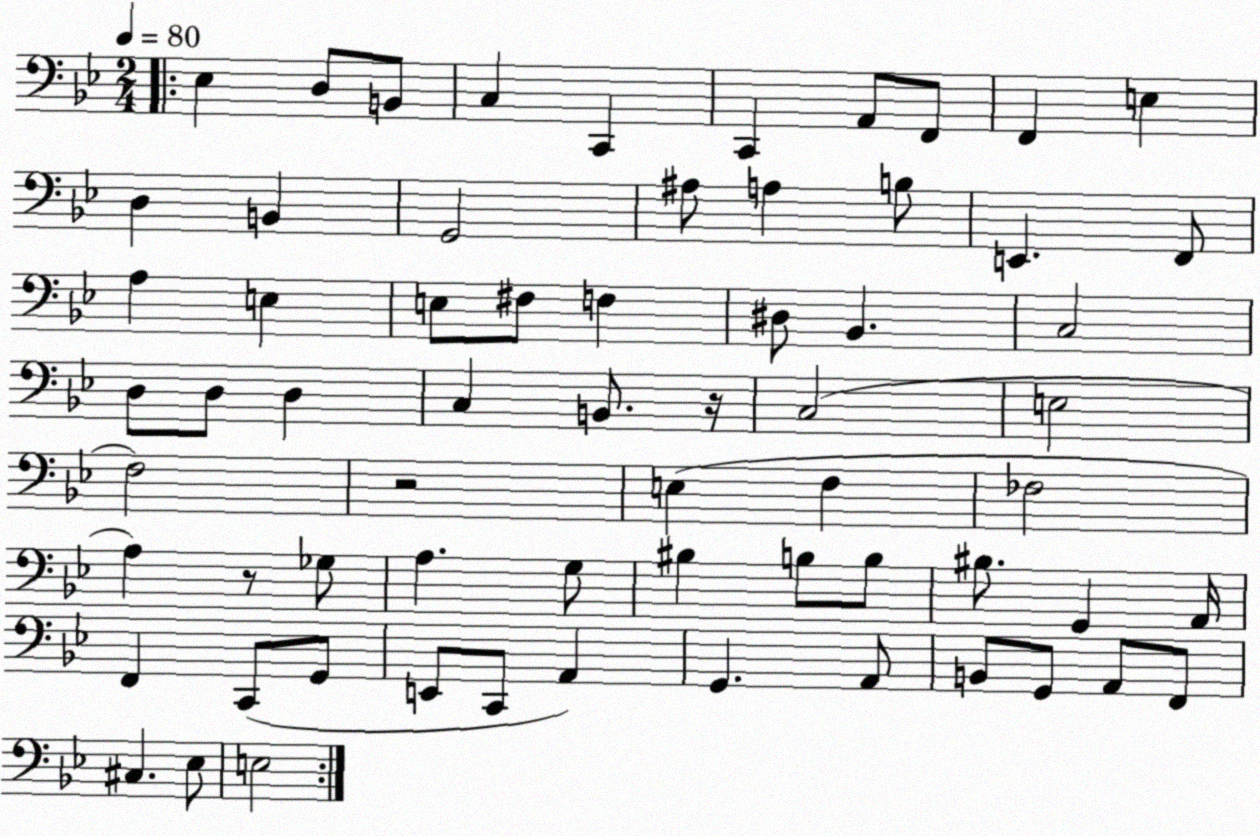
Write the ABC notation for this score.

X:1
T:
M:2/4
L:1/8
Q:1/4=80
K:Bb clef=bass
|: E,2 D, =B,, | C,2 C,,2 | C,,2 A,, F,, | F,,2 =E,2 |
D,2 =B,,2 | G,,4 | ^A, =A,2 =B, | =E,,3 F,, |
A,2 =E,2 | =E, ^F, =F,2 | ^D, B,,3 | C,4 |
D, D, D,2 | C,2 =B,,3/2 z/2 | (C,4 | =E,4 |
F,4) | z4 | (=E,2 F,2 | _F,4 |
A,2) z _G, | A,3 G, | ^B,2 =B, =B, | ^B,3/2 G,,2 A,,/2 |
F,,2 (C,, G,, | =E,, C,, A,,2) | G,,3 A,, | =B,, G,, A,, F,, |
^C,3 E, | =E,4 :|